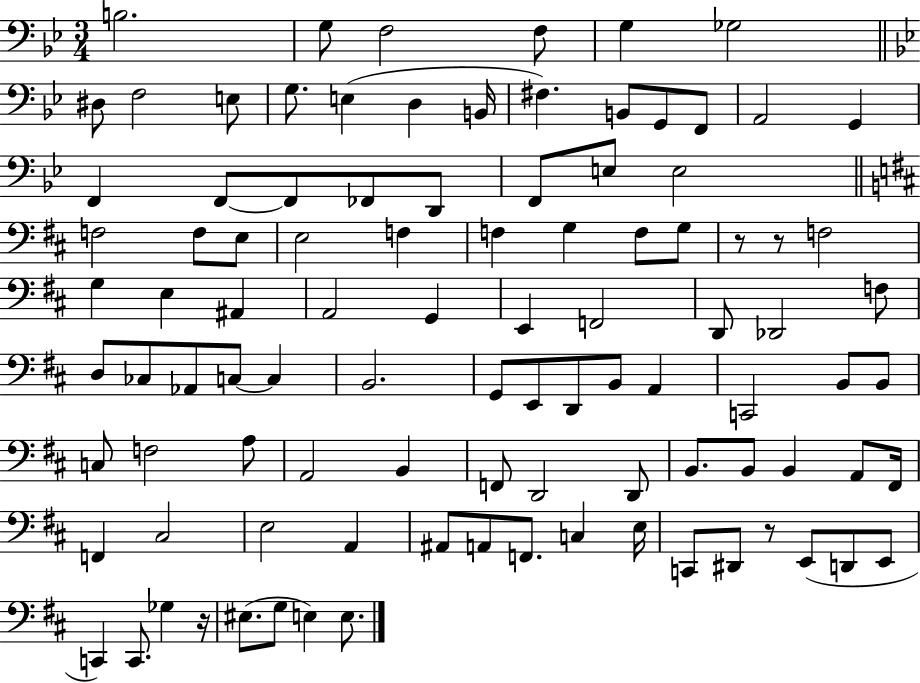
B3/h. G3/e F3/h F3/e G3/q Gb3/h D#3/e F3/h E3/e G3/e. E3/q D3/q B2/s F#3/q. B2/e G2/e F2/e A2/h G2/q F2/q F2/e F2/e Fb2/e D2/e F2/e E3/e E3/h F3/h F3/e E3/e E3/h F3/q F3/q G3/q F3/e G3/e R/e R/e F3/h G3/q E3/q A#2/q A2/h G2/q E2/q F2/h D2/e Db2/h F3/e D3/e Cb3/e Ab2/e C3/e C3/q B2/h. G2/e E2/e D2/e B2/e A2/q C2/h B2/e B2/e C3/e F3/h A3/e A2/h B2/q F2/e D2/h D2/e B2/e. B2/e B2/q A2/e F#2/s F2/q C#3/h E3/h A2/q A#2/e A2/e F2/e. C3/q E3/s C2/e D#2/e R/e E2/e D2/e E2/e C2/q C2/e. Gb3/q R/s E#3/e. G3/e E3/q E3/e.